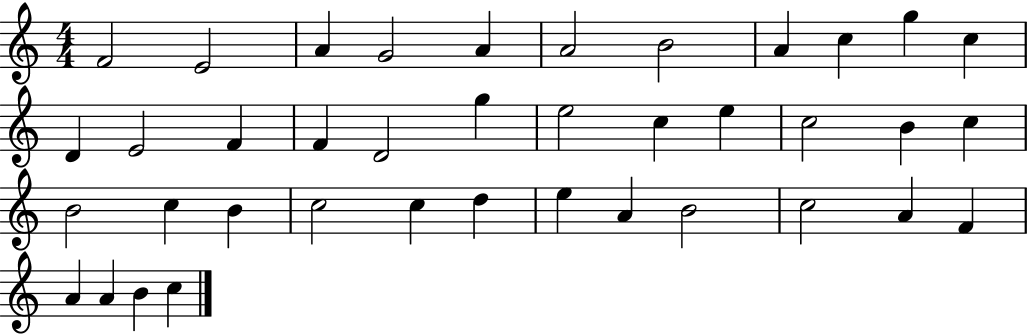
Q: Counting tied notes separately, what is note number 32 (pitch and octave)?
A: B4